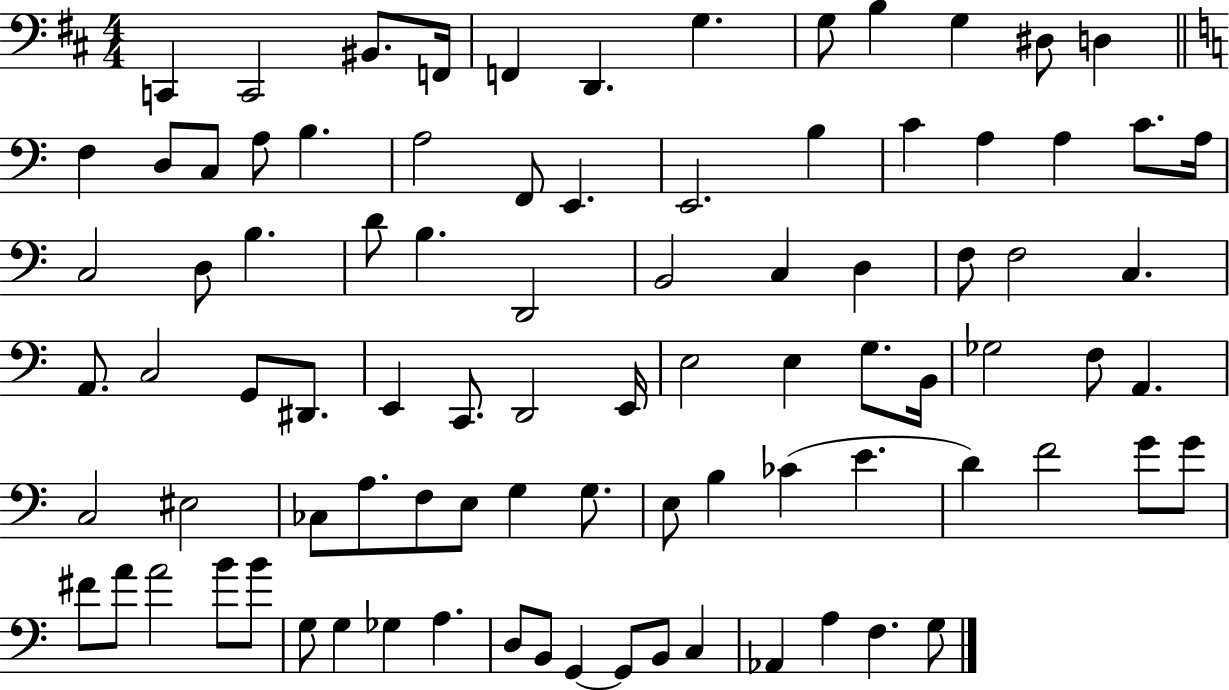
X:1
T:
M:4/4
L:1/8
K:D clef=bass
=C,,2 =C,,4 ^B,,3/2 =F,,/2 | =F,,2 D,,3 G,3 | G, B,2 G,2 ^D, =D,2 ||
K:Am clef=bass
F,2 D, C, A, B,3 | A,4 F,, E,,3 | E,,6 B,2 | C2 A,2 A,2 C3/2 A,/2 |
C,4 D, B,3 | D B,3 D,,4 | B,,4 C,2 D,2 | F, F,4 C,3 |
A,,3/2 C,4 G,, ^D,,3/2 | E,,2 C,,3/2 D,,4 E,,/2 | E,4 E,2 G,3/2 B,,/2 | _G,4 F, A,,3 |
C,4 ^E,4 | _C, A,3/2 F, E, G,2 G,3/2 | E, B,2 (_C2 E3 | D2) F4 G G |
^F A A4 B B | G, G,2 _G,2 A,3 | D, B,, G,,2- G,, B,, C,2 | _A,,2 =A,2 F,3 G, |]